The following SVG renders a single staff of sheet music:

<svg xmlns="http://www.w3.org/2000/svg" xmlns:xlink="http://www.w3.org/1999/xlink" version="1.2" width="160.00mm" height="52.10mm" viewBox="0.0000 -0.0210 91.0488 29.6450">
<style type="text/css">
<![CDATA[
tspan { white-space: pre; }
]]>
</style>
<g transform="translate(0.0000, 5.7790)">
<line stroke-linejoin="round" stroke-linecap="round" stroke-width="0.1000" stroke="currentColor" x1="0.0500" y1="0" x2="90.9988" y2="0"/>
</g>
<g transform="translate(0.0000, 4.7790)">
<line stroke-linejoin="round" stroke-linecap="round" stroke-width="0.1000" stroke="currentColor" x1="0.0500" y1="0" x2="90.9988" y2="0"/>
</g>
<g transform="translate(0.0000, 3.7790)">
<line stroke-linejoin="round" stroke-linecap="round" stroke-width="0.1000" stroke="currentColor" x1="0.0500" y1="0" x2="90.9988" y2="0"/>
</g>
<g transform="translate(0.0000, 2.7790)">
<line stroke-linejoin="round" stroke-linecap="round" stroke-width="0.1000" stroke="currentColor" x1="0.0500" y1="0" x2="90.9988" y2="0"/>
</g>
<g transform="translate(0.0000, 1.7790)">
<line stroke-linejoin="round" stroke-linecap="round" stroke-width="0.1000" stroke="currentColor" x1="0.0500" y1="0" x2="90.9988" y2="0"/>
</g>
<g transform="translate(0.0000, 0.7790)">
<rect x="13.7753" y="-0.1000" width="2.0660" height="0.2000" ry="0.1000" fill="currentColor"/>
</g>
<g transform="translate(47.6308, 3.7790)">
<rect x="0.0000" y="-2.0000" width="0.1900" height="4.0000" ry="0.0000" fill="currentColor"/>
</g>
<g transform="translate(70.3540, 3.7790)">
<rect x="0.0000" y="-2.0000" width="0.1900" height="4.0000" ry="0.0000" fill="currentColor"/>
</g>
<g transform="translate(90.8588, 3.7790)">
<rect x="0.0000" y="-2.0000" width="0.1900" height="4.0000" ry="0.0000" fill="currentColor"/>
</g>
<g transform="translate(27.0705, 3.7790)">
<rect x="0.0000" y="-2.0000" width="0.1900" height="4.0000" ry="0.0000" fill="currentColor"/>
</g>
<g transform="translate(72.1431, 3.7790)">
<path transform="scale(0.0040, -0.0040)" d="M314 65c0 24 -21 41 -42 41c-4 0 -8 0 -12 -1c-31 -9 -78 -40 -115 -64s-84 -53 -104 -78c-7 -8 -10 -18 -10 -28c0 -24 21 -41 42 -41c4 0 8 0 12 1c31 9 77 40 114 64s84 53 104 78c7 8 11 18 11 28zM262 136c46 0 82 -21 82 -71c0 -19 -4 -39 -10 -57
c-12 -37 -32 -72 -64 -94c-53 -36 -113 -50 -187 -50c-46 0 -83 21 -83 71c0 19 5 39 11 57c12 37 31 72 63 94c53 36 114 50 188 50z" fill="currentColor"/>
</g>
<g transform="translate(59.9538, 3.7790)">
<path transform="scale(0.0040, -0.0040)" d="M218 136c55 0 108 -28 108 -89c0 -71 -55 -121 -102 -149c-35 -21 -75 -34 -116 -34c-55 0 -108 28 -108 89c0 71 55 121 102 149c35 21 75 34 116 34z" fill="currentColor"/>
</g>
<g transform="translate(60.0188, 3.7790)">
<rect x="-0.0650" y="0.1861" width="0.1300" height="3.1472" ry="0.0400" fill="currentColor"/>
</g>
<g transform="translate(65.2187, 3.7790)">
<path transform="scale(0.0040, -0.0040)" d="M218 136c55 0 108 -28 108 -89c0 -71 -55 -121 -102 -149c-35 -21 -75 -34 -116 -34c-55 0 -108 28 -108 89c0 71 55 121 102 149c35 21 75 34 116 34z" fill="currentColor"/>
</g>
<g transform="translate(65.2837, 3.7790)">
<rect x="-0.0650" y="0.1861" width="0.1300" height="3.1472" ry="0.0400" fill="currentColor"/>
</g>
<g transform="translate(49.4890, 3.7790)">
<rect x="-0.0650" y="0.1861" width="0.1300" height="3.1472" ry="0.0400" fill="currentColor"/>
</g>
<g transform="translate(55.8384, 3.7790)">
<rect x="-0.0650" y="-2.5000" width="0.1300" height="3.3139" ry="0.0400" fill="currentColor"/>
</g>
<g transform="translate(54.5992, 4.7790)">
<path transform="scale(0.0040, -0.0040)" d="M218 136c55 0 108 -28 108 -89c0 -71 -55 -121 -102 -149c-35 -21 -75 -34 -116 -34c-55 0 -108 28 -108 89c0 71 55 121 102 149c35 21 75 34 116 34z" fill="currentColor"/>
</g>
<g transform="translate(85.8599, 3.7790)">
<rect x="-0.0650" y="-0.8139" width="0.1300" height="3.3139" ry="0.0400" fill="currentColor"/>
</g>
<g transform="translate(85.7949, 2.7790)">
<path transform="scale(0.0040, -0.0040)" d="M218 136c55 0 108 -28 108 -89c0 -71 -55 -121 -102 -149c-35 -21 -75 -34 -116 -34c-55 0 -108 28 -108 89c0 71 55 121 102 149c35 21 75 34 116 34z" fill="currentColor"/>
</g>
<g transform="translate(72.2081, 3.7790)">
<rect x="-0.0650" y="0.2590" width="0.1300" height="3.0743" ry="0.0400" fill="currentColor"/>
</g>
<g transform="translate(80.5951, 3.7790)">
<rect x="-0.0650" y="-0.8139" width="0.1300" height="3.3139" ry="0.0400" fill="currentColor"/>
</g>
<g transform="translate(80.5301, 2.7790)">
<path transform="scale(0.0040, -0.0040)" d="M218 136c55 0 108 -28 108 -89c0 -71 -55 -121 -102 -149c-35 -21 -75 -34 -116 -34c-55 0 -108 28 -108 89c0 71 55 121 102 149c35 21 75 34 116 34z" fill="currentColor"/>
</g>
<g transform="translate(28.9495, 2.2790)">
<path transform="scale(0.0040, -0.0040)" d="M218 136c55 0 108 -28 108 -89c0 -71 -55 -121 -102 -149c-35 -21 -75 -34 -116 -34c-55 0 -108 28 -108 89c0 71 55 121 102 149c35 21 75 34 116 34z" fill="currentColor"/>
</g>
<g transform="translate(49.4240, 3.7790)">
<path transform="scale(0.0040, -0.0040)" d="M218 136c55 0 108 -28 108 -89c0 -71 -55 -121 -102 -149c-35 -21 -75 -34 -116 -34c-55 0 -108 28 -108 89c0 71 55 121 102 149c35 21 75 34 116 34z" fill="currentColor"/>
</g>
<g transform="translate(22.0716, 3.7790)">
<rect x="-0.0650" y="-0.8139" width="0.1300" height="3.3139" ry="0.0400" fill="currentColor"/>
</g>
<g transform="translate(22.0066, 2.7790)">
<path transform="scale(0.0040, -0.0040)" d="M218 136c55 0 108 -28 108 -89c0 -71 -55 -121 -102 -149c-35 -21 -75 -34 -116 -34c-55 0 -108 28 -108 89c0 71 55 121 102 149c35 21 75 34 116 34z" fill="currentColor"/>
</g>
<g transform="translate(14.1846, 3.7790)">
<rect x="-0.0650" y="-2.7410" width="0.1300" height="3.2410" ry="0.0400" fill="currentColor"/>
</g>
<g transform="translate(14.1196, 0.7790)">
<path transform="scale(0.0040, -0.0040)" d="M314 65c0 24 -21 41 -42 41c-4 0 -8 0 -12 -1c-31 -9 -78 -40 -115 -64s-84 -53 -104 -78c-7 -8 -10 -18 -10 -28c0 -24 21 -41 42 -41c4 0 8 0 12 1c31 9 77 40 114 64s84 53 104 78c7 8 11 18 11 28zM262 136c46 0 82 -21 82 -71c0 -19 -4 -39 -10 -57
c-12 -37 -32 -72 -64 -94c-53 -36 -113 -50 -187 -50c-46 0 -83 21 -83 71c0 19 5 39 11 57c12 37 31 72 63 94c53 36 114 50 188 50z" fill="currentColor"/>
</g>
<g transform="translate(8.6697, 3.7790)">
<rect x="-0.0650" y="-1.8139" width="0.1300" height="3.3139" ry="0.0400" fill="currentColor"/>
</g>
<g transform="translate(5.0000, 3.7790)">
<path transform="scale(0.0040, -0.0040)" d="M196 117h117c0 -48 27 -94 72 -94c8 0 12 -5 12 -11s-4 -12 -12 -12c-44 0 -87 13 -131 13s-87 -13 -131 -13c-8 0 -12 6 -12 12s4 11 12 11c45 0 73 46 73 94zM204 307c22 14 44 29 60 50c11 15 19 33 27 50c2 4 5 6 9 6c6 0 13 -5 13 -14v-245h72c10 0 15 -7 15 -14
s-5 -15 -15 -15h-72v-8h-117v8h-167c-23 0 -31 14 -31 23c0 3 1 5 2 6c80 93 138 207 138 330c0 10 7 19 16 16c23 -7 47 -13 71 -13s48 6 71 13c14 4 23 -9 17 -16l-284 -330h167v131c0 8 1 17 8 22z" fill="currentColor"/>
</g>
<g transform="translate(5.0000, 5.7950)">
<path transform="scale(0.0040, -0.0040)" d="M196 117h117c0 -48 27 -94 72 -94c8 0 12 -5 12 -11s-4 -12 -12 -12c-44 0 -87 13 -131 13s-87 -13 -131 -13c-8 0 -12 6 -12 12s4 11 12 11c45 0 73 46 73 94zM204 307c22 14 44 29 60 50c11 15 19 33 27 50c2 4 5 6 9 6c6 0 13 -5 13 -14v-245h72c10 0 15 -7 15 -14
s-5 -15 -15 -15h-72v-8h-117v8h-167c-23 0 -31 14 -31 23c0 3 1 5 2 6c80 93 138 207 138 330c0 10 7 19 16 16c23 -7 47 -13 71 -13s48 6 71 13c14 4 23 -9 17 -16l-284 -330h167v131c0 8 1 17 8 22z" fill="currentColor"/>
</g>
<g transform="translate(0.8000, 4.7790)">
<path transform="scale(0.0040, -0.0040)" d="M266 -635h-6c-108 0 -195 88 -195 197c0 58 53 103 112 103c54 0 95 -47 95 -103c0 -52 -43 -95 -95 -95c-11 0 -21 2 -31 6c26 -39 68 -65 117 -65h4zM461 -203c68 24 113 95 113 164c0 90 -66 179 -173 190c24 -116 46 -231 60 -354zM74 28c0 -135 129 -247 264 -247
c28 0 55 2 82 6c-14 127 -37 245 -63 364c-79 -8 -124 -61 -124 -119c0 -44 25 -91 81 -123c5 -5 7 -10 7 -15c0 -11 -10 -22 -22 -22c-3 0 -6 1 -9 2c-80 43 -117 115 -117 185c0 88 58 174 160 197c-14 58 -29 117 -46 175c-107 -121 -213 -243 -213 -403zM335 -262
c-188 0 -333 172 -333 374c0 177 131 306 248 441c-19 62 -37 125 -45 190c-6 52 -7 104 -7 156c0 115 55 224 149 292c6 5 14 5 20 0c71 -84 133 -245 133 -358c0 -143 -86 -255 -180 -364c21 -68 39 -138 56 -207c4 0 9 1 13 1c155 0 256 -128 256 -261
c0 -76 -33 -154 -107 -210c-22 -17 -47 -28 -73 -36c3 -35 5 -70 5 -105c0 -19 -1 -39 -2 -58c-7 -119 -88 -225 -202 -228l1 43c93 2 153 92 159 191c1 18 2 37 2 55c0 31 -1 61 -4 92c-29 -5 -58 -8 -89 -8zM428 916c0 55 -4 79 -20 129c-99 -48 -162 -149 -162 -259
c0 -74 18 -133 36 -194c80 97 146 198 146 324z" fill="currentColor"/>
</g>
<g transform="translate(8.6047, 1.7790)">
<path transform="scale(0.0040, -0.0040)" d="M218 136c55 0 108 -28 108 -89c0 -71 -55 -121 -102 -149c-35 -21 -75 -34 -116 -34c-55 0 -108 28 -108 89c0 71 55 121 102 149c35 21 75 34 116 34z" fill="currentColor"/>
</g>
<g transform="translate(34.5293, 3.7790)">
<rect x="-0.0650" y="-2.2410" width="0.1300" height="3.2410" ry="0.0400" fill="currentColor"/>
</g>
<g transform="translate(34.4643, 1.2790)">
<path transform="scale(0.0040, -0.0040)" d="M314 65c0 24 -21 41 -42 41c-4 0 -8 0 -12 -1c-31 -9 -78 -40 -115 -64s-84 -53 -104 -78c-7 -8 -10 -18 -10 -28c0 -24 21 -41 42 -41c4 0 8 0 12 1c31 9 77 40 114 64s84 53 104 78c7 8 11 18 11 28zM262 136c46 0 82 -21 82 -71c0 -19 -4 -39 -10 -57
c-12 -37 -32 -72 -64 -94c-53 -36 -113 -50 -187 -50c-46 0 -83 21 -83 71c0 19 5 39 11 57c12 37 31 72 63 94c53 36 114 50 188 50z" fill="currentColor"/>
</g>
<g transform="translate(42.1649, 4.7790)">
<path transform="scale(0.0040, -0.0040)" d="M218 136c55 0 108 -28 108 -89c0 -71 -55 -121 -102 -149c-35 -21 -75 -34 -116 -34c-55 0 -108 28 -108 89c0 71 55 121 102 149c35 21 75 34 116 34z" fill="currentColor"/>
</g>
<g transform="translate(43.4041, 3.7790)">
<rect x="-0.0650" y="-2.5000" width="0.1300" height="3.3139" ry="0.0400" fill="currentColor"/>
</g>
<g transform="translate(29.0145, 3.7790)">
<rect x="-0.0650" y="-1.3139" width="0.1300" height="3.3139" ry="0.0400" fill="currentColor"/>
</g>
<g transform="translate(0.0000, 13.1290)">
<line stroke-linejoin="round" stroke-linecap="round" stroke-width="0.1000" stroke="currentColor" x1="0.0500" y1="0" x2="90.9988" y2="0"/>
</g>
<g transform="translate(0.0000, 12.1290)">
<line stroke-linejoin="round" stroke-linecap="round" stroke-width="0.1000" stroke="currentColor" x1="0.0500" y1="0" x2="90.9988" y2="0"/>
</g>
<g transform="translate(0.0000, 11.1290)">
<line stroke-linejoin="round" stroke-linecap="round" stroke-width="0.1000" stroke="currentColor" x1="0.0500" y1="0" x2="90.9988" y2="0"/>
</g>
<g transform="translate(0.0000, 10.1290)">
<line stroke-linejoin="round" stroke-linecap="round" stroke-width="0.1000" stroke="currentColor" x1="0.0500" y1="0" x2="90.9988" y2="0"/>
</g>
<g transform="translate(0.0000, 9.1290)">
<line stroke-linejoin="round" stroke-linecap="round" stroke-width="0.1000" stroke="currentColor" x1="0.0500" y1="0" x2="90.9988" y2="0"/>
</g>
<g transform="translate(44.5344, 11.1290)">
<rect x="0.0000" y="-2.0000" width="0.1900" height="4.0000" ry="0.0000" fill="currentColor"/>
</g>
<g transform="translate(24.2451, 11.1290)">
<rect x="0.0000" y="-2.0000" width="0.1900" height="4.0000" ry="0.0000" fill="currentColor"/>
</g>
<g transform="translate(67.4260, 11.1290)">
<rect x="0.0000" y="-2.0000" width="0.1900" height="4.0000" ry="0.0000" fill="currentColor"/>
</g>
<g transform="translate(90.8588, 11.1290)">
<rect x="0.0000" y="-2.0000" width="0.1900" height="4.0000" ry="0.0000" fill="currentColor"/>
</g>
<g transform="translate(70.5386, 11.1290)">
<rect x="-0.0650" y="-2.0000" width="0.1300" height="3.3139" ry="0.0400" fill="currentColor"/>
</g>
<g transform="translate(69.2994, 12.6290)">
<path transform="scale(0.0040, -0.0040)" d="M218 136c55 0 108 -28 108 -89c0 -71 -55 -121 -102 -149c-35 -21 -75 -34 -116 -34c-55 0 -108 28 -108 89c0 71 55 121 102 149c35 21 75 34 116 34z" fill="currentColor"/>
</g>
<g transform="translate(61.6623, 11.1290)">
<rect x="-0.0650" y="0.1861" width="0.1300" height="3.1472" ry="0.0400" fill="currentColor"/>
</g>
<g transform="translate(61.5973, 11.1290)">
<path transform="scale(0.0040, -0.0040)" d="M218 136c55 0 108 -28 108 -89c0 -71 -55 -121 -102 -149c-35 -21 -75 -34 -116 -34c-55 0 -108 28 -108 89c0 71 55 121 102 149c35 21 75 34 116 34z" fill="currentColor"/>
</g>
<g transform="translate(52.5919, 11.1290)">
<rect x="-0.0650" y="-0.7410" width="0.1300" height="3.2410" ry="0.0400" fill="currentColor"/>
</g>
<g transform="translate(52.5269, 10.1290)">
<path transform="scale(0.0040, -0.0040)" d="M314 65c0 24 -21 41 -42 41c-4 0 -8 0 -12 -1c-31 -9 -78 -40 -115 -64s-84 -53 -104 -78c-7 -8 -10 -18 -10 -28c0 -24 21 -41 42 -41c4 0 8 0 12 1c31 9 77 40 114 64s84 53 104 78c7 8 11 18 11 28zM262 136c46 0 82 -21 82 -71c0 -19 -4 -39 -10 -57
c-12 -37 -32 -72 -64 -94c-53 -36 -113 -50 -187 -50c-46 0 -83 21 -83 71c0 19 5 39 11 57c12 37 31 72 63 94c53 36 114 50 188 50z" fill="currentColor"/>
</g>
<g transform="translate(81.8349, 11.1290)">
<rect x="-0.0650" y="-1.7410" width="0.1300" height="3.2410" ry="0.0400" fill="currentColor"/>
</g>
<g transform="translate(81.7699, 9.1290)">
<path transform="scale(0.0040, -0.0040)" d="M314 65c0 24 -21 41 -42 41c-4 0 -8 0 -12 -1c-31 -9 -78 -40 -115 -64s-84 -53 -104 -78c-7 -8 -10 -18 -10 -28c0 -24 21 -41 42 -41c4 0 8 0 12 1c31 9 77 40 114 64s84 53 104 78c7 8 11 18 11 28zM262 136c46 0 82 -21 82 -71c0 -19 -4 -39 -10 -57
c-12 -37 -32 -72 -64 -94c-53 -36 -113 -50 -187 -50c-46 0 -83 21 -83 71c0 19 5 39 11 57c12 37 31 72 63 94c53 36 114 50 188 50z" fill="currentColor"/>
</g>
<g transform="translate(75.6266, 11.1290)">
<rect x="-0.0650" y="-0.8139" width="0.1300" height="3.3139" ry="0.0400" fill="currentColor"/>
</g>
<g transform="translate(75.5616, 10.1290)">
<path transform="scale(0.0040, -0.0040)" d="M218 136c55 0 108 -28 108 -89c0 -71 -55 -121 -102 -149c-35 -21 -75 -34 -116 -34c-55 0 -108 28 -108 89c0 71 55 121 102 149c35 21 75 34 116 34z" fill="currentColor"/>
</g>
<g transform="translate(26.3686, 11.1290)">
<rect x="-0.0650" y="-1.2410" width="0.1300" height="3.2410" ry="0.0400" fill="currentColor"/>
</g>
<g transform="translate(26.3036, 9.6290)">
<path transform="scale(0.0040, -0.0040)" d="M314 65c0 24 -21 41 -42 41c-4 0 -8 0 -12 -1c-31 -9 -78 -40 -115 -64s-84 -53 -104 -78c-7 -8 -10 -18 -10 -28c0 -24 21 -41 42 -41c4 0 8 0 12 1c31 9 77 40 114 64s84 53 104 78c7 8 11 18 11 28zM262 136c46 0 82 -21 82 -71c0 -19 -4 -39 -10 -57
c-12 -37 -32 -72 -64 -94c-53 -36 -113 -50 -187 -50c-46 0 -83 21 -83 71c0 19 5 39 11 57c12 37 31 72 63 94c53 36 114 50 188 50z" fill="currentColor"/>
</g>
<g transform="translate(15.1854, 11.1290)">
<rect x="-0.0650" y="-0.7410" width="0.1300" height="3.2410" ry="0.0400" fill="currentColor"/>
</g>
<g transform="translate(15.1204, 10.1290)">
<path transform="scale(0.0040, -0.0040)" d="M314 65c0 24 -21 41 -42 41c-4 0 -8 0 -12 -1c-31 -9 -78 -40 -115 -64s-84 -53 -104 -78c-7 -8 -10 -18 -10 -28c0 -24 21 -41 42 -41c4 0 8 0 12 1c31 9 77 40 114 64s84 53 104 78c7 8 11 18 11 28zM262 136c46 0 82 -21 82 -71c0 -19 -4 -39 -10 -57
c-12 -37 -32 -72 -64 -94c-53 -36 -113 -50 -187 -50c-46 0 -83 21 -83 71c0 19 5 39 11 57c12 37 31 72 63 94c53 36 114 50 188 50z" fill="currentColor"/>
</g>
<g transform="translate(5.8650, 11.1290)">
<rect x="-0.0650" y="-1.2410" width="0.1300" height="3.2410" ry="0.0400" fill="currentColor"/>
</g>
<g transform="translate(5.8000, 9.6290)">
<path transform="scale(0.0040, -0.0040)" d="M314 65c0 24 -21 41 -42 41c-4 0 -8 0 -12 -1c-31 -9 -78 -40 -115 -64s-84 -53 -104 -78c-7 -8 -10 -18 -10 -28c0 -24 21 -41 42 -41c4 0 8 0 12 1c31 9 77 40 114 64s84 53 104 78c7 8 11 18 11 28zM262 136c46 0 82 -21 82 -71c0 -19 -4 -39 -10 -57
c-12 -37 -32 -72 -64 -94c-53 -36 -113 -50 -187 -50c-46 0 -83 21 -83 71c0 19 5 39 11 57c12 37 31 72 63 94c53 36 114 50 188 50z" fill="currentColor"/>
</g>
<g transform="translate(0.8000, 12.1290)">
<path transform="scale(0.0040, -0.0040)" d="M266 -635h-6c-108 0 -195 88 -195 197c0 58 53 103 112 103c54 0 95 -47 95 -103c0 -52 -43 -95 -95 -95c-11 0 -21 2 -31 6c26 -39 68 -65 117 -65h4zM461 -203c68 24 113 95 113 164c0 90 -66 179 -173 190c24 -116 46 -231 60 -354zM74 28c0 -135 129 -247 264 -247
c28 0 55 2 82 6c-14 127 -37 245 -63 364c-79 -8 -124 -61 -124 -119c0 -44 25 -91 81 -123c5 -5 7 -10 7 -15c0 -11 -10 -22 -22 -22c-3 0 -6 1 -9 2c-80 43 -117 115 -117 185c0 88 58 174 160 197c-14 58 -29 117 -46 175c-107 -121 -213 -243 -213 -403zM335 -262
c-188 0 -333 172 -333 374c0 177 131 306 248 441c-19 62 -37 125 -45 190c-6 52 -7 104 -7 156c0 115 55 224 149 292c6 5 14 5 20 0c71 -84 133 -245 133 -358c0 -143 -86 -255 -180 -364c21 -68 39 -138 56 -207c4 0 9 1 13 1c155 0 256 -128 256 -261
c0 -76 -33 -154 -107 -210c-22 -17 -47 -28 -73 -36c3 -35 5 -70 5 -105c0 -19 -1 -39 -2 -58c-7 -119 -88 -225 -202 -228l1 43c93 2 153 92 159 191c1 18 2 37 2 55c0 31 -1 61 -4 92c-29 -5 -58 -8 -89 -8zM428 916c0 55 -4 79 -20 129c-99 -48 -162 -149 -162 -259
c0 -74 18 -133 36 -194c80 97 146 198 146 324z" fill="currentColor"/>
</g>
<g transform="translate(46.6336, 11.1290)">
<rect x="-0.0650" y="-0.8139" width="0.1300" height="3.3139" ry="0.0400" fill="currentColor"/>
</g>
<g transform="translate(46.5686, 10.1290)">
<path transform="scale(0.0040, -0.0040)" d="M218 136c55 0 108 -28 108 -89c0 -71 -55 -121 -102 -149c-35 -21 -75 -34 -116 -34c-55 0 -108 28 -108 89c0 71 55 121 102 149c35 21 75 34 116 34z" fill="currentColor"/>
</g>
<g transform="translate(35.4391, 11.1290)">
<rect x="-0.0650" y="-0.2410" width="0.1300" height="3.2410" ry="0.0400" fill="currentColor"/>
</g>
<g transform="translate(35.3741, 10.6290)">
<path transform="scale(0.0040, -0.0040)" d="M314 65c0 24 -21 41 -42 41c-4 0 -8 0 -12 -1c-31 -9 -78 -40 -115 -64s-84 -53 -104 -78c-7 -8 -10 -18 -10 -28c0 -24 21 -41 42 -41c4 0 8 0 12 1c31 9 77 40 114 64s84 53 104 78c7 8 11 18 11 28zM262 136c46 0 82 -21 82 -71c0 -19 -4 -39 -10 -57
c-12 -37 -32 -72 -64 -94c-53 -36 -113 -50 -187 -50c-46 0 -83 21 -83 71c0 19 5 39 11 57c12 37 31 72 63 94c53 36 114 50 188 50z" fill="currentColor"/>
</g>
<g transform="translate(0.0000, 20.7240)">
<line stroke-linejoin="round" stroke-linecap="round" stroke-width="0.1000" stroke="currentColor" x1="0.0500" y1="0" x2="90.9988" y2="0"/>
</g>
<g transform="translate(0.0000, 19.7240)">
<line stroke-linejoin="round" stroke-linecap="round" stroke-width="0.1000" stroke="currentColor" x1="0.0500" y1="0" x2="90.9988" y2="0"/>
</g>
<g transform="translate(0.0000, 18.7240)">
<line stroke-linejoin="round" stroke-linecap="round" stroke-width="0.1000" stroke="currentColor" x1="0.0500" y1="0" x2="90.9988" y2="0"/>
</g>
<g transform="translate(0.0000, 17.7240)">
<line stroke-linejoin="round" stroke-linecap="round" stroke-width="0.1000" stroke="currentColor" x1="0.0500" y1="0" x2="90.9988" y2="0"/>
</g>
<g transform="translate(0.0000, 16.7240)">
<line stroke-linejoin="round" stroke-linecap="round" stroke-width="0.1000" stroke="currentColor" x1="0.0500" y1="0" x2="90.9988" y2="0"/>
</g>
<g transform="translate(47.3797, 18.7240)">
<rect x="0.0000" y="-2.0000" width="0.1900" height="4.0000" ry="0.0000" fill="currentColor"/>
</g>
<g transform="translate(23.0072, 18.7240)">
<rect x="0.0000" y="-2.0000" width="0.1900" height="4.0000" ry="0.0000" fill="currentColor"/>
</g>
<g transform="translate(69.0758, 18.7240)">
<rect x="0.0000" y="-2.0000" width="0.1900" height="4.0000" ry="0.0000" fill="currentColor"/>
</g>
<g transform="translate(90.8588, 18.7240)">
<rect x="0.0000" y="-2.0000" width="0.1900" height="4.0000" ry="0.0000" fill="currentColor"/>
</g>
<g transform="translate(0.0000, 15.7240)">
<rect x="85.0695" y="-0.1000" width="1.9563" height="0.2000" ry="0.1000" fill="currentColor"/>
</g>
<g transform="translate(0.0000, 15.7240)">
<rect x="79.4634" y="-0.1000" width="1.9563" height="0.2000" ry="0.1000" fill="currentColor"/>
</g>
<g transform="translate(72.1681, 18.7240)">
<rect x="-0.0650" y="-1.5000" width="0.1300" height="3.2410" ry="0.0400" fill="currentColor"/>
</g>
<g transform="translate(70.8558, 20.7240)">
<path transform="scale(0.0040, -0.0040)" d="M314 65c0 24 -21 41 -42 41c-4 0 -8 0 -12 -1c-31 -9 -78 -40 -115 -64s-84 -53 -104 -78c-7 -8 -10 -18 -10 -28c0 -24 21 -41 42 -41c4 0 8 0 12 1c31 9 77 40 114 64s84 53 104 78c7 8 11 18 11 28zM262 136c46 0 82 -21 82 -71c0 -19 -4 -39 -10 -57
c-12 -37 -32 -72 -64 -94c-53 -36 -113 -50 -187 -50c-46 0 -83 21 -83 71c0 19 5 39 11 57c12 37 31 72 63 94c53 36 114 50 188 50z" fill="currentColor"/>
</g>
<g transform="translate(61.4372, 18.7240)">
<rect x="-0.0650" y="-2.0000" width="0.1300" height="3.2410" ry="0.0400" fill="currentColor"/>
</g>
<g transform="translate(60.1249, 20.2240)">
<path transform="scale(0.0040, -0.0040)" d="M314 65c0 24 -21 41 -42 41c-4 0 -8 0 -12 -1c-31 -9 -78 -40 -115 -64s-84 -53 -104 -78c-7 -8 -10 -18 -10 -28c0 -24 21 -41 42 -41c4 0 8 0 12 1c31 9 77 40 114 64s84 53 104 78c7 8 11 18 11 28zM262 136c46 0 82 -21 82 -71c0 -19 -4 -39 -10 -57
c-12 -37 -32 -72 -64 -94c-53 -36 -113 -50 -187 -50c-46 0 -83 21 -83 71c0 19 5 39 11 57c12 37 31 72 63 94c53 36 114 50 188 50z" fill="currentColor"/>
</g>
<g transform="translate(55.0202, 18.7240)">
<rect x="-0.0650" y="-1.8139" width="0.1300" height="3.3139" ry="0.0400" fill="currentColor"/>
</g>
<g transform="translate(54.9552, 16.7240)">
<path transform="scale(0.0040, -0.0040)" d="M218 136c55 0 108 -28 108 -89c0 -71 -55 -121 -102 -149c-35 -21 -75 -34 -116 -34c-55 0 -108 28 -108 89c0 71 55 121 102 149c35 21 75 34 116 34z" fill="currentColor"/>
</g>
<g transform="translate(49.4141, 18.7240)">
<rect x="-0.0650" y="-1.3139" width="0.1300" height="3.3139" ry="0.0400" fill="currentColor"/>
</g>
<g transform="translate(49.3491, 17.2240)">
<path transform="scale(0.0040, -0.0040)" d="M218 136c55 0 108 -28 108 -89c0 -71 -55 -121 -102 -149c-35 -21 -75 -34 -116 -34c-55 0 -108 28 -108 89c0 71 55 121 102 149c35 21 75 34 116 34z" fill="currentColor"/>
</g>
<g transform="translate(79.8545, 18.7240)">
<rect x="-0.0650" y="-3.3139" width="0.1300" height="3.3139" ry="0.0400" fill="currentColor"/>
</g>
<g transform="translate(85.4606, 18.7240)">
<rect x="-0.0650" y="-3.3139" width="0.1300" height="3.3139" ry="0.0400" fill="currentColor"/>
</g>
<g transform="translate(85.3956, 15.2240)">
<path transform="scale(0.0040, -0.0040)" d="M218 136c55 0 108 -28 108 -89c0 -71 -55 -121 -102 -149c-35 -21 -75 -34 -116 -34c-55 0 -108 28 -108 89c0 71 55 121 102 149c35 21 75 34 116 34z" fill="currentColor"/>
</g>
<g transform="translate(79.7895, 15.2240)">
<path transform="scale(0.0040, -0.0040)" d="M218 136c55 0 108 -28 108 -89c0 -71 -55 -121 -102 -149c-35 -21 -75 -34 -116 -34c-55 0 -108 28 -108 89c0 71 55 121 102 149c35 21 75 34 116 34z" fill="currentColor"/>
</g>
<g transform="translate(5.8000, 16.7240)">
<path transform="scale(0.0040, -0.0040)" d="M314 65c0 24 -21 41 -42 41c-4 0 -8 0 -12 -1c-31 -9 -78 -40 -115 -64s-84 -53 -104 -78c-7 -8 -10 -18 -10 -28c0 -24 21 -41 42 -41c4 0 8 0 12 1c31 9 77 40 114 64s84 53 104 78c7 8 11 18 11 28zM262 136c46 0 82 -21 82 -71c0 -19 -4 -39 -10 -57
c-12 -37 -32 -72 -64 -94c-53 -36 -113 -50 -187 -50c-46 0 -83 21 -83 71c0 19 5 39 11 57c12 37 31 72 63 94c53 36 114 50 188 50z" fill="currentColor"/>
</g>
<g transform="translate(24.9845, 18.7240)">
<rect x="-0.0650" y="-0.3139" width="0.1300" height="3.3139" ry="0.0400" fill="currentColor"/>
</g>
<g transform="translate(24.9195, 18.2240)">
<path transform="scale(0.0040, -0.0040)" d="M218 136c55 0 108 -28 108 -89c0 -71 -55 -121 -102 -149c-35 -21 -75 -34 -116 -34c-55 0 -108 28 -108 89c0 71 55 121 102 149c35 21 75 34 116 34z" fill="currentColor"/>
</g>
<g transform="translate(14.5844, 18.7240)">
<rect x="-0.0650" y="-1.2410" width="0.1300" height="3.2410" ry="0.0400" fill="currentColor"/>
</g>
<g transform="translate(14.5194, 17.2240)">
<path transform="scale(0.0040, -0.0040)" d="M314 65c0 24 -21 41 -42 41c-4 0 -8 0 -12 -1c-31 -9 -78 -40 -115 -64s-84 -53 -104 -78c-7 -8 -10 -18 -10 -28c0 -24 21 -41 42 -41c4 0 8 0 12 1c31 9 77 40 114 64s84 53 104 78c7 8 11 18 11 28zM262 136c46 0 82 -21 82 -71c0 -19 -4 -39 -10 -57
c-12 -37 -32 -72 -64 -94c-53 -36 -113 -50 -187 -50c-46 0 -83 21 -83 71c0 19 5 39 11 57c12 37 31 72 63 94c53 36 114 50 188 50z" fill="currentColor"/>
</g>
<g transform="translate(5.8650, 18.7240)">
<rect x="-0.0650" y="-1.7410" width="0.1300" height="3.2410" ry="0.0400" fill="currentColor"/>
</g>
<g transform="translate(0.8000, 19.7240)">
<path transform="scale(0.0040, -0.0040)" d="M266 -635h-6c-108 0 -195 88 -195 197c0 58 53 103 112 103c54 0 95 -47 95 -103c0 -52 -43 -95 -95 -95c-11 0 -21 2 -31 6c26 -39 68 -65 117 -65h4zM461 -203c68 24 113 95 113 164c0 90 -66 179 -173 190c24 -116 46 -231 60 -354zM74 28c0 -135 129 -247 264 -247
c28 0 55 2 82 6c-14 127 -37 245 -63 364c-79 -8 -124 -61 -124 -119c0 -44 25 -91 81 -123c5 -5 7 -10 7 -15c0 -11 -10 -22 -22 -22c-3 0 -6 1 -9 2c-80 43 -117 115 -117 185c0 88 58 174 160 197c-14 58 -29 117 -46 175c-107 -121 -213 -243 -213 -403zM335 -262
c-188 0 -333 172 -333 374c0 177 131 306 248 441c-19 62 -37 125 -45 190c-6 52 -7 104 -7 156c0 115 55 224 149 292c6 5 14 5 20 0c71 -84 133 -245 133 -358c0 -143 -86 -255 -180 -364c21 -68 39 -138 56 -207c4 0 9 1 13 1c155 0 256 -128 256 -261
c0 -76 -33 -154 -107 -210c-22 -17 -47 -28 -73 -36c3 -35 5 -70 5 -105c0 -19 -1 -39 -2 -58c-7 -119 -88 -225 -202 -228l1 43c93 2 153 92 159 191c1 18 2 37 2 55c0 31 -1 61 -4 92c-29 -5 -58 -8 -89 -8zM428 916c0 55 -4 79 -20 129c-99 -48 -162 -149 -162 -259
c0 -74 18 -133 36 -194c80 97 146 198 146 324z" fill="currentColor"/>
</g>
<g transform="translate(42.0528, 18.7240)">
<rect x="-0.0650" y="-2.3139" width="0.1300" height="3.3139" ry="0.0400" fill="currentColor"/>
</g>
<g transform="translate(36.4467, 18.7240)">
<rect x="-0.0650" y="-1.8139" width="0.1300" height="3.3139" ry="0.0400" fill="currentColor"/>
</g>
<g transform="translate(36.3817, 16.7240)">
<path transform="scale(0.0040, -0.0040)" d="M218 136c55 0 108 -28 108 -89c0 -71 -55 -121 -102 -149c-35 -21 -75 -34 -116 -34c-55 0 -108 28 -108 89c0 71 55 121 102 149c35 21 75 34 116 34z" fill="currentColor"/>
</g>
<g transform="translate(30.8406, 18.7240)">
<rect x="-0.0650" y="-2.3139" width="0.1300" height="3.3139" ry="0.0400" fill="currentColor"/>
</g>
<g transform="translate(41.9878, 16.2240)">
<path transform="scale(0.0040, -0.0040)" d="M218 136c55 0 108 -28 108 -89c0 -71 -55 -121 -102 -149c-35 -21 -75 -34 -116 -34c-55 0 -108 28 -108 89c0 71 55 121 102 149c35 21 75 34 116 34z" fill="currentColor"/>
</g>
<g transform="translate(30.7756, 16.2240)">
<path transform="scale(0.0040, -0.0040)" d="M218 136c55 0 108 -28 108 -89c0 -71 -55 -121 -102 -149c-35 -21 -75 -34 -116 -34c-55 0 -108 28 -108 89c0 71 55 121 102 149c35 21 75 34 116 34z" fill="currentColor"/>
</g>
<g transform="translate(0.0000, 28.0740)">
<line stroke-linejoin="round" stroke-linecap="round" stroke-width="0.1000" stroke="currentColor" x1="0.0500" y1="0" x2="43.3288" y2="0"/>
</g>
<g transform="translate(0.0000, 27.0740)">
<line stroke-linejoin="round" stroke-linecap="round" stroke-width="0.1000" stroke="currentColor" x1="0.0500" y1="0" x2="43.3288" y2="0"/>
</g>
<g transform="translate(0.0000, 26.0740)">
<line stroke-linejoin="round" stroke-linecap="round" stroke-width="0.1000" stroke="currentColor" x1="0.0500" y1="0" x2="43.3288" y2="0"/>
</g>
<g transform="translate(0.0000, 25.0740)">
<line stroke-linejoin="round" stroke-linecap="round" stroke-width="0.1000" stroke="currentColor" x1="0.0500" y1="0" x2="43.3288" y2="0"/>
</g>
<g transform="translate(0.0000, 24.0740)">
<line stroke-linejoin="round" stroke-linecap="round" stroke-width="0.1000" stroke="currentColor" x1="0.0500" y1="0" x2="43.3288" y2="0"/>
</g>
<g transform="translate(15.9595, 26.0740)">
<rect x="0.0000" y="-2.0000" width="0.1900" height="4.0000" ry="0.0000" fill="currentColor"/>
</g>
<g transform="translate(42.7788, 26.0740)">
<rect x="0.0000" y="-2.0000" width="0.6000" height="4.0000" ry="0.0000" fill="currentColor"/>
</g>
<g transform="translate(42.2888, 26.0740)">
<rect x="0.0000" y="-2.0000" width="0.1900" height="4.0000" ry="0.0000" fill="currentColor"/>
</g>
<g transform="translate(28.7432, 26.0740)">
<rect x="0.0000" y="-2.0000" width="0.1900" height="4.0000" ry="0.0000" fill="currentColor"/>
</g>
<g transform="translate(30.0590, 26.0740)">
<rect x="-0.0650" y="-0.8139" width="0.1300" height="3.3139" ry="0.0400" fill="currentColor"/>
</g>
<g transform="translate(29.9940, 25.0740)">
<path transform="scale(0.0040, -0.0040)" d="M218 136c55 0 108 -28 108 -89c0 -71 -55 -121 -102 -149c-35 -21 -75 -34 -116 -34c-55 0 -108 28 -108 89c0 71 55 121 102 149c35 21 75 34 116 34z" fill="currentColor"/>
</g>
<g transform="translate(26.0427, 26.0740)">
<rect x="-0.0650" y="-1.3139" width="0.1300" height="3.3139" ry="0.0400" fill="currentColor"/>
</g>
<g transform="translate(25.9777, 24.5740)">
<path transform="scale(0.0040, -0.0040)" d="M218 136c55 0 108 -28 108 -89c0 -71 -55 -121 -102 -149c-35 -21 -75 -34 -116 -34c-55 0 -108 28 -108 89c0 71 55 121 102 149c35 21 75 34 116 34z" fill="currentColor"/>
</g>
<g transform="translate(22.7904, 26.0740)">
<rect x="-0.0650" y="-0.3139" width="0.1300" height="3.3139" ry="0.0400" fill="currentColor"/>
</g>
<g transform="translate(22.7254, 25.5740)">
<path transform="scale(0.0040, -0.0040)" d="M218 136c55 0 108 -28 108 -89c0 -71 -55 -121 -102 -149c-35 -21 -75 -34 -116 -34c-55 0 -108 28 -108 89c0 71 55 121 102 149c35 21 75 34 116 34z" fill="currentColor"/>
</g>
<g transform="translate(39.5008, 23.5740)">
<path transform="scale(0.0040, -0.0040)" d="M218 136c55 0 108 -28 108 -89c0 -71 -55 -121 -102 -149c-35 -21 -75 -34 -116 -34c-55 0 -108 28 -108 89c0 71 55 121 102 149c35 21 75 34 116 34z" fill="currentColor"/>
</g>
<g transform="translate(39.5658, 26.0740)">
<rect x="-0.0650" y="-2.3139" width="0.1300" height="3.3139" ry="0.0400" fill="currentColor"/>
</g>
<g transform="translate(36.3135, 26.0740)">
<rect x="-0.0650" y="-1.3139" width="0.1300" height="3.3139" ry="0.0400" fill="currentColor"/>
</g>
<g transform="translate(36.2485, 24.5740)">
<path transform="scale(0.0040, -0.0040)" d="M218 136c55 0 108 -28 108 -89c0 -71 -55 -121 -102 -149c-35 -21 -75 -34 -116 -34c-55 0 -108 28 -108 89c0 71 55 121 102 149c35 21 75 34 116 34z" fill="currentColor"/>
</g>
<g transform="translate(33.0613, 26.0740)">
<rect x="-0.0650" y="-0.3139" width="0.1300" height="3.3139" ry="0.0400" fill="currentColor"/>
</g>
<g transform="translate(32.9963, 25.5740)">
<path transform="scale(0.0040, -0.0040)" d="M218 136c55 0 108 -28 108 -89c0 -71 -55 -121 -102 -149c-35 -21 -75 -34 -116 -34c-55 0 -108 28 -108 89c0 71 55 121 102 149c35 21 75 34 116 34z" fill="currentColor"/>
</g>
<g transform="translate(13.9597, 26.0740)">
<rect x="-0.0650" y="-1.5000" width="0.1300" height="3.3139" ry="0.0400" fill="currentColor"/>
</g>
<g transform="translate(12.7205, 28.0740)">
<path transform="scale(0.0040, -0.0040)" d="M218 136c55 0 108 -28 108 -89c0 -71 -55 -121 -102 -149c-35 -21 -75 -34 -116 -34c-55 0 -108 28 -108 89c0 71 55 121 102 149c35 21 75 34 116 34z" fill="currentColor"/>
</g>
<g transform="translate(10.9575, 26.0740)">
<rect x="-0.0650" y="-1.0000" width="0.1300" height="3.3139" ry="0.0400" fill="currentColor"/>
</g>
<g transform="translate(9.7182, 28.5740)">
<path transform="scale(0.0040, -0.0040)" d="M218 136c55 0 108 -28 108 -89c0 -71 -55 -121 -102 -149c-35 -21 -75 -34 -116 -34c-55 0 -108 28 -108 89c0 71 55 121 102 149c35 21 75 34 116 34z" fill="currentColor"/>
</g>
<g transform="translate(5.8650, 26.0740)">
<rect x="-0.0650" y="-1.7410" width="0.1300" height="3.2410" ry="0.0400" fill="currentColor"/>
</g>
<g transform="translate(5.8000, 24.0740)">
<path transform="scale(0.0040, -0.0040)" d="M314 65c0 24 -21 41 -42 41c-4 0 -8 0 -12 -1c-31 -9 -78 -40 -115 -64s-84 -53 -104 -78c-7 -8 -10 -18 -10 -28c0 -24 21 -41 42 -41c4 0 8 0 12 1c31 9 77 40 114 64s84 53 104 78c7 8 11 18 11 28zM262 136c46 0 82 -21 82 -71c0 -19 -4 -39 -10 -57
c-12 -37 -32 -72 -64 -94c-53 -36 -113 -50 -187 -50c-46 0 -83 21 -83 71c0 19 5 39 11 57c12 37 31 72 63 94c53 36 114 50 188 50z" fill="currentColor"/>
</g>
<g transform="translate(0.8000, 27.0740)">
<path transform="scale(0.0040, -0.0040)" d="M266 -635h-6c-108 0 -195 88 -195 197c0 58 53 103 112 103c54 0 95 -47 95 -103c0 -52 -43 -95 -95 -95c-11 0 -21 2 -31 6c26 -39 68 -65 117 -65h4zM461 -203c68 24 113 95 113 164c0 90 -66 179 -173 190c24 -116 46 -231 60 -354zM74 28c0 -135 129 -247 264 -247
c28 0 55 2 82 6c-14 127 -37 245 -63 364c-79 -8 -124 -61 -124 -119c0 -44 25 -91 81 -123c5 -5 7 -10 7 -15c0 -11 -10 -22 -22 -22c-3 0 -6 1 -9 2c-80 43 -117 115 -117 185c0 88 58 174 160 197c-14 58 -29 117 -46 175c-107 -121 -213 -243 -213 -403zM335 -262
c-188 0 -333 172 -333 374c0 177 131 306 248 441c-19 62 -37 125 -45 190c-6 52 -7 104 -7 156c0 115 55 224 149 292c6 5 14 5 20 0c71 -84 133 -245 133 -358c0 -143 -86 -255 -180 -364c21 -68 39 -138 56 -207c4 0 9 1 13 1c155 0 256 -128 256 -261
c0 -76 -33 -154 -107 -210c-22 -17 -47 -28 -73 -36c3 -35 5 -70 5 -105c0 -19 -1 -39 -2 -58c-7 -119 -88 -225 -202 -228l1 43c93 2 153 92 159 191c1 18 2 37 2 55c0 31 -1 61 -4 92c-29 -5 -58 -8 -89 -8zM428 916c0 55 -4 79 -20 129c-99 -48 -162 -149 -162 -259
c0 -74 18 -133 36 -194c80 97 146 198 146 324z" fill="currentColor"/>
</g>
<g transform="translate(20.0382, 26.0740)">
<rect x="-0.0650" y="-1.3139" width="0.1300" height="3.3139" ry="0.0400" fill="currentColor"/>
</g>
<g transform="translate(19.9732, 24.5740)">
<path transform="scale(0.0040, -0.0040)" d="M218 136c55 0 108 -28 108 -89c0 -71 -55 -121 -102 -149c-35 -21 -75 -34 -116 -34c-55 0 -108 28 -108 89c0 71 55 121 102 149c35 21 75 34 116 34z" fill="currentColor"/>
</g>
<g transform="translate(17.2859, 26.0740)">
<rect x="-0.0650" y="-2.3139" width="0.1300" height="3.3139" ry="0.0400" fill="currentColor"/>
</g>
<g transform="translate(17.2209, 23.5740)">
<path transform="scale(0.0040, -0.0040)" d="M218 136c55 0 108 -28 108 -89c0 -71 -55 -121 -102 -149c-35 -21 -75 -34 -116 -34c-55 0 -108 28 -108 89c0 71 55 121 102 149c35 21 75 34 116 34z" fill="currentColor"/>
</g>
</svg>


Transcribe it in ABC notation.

X:1
T:
M:4/4
L:1/8
K:C
f2 a4 d2 | e2 g4 G2 | B2 G2 B2 B2 | B4 d2 d2 |
e4 d4 | e4 c4 | d2 d4 B2 | F2 d2 f4 |
f4 e4 | c2 g2 f2 g2 | e2 f2 F4 | E4 b2 b2 |
f4 D2 E2 | g2 e2 c2 e2 | d2 c2 e2 g2 |]